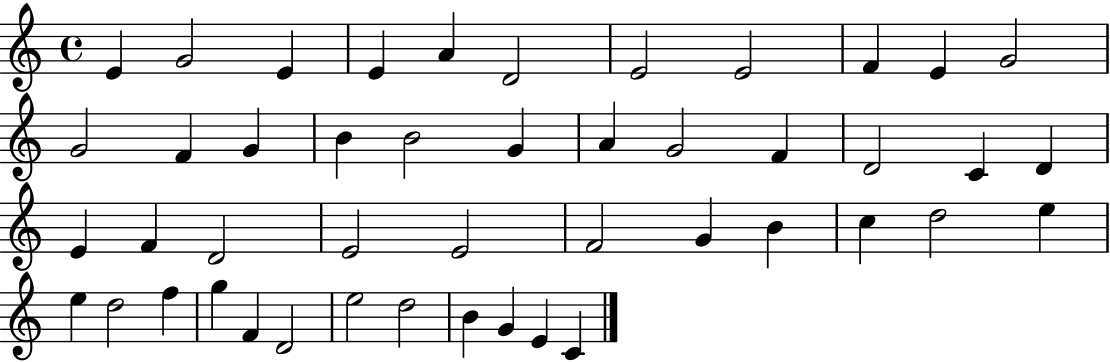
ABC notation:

X:1
T:
M:C
L:1/8
K:C
E2 G4 E2 | E2 A2 D4 | E4 E4 | F2 E2 G4 |
G4 F2 G2 | B2 B4 G2 | A2 G4 F2 | D4 C2 D2 |
E2 F2 D4 | E4 E4 | F4 G2 B2 | c2 d4 e2 |
e2 d4 f2 | g2 F2 D4 | e4 d4 | B2 G2 E2 C2 |]